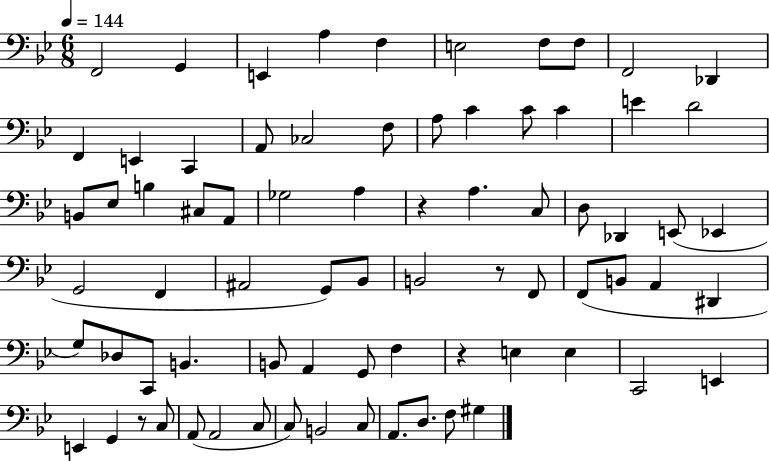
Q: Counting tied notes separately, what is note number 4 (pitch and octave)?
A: A3